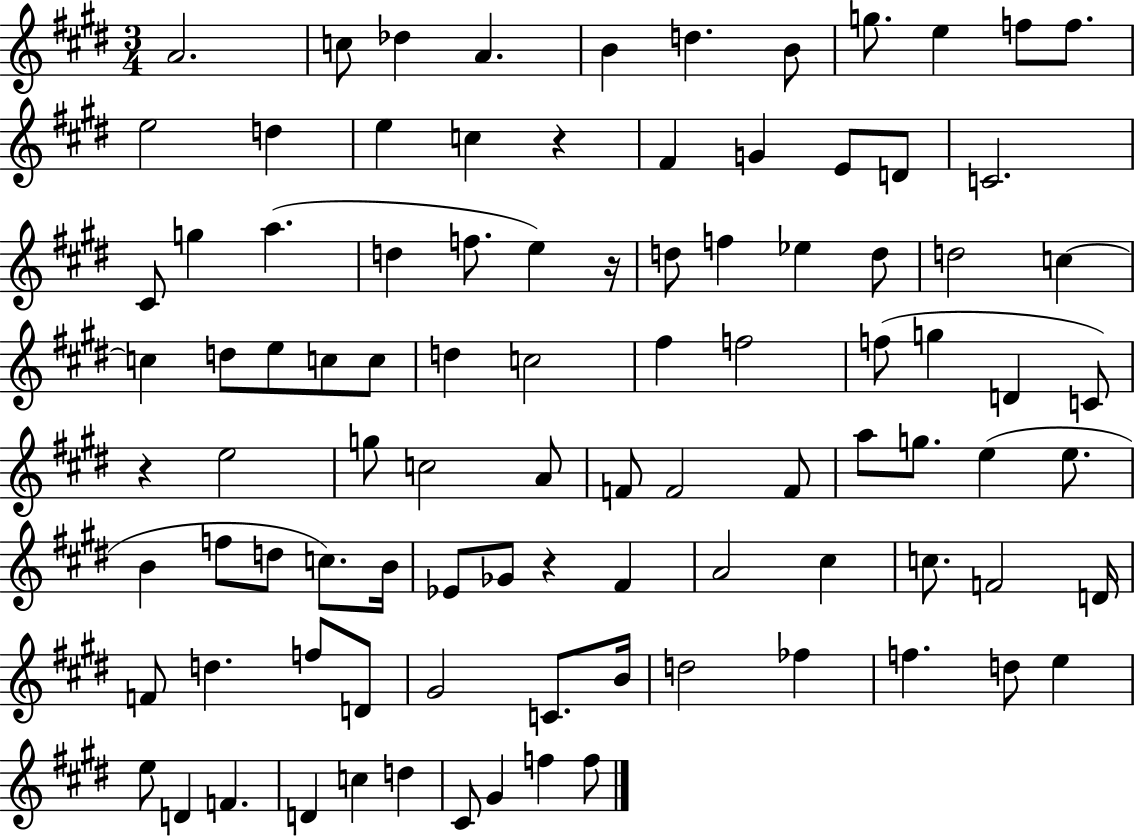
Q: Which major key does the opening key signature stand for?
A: E major